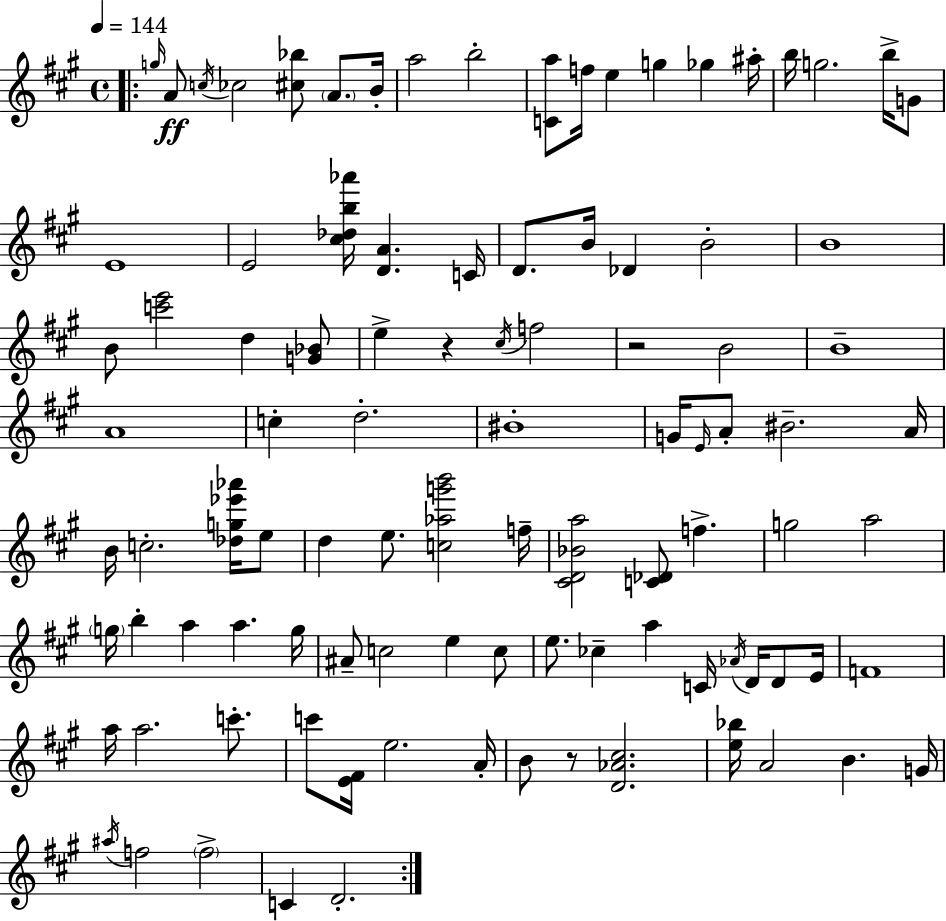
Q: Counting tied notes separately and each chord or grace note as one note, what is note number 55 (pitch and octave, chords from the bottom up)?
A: F5